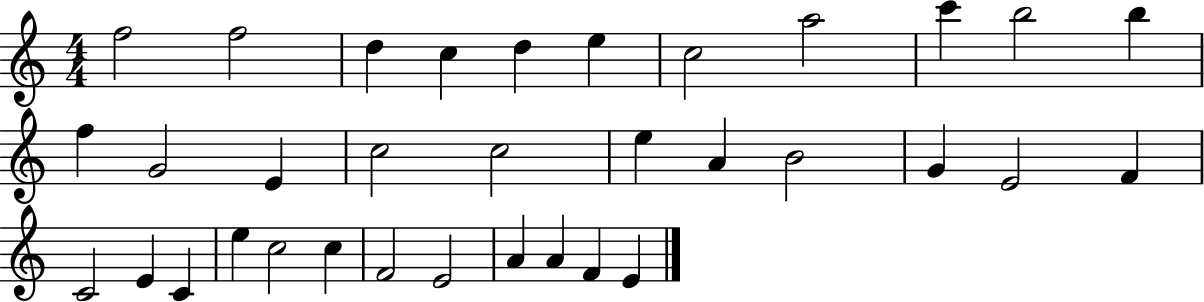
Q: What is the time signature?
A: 4/4